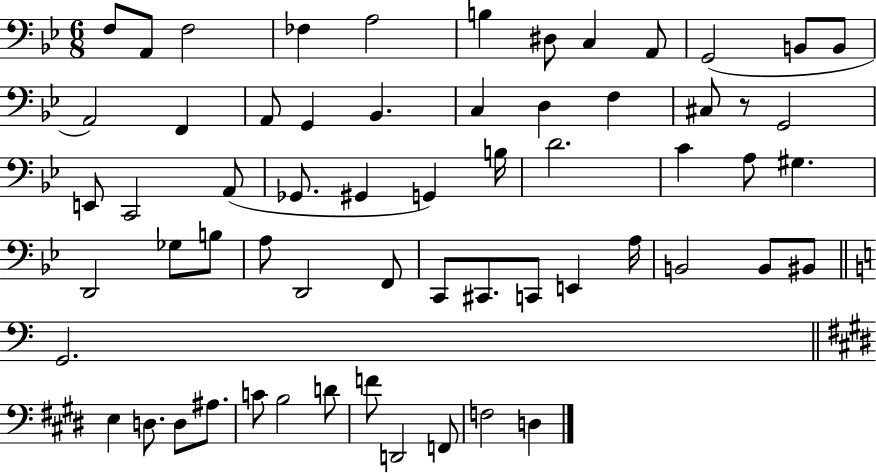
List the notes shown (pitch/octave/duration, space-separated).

F3/e A2/e F3/h Fb3/q A3/h B3/q D#3/e C3/q A2/e G2/h B2/e B2/e A2/h F2/q A2/e G2/q Bb2/q. C3/q D3/q F3/q C#3/e R/e G2/h E2/e C2/h A2/e Gb2/e. G#2/q G2/q B3/s D4/h. C4/q A3/e G#3/q. D2/h Gb3/e B3/e A3/e D2/h F2/e C2/e C#2/e. C2/e E2/q A3/s B2/h B2/e B#2/e G2/h. E3/q D3/e. D3/e A#3/e. C4/e B3/h D4/e F4/e D2/h F2/e F3/h D3/q